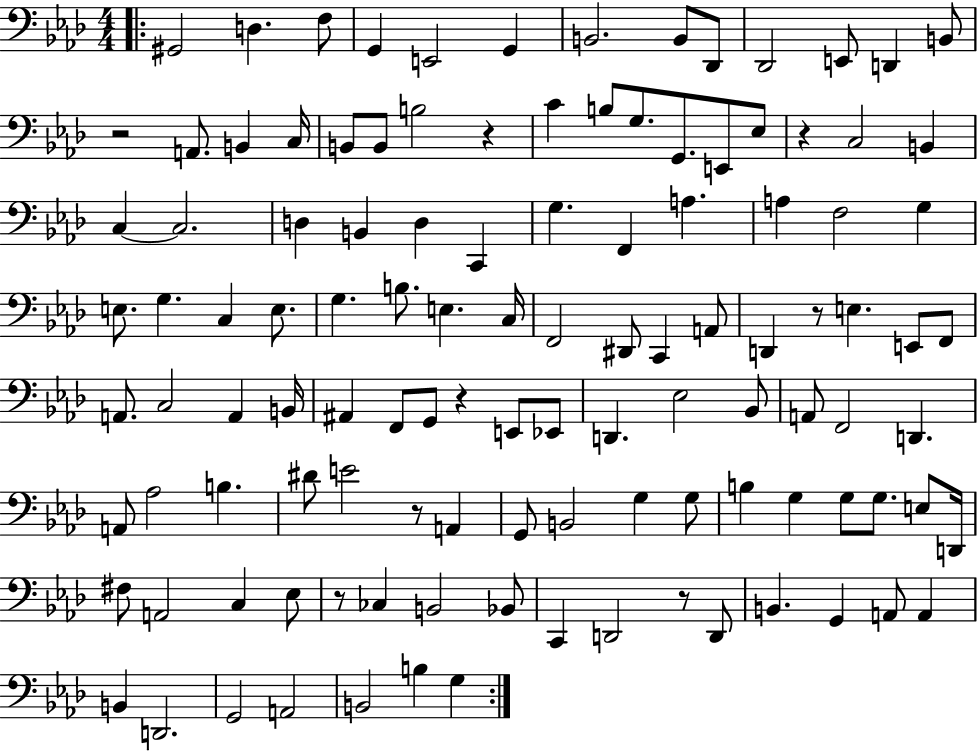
X:1
T:
M:4/4
L:1/8
K:Ab clef=bass
|: ^G,,4 =D,3 F, | G,,2 =E,,4 G,,2 | =B,,6 =B,, D,, | D,,4 =E,, =D,,2 =B,, |
z4 =A,,3/2 =B,,2 C,/2 | =B,, =B,, =B,4 z2 | C2 =B, G,3/2 G,,3/2 =E,, _E, | z2 C,4 =B,,2 |
C,2- C,6 | =D,2 =B,,2 =D,2 C,,2 | G,3 F,,2 =A,3 | =A,2 F,4 G,2 |
=E,3/2 G,3 C,2 =E,3/2 | G,3 =B,3/2 =E,3 C,/2 | F,,4 ^D,, C,,2 =A,, | =D,,2 z =E,3 =E,, F,, |
=A,,3/2 C,4 =A,,2 =B,,/2 | ^A,,2 F,, G,, z2 =E,, _E,, | =D,,3 E,4 B,, | =A,, F,,4 =D,,3 |
=A,, _A,4 =B,3 | ^D =E4 z =A,,2 | G,, =B,,4 G,2 G, | =B,2 G,2 G, G,3/2 =E, =D,,/2 |
^F, =A,,4 C,2 E, | z _C,2 =B,,4 _B,, | C,,2 =D,,4 z =D,, | =B,,3 G,,2 =A,, =A,,2 |
=B,,2 =D,,6 | G,,4 =A,,4 | =B,,4 =B,2 G,2 :|